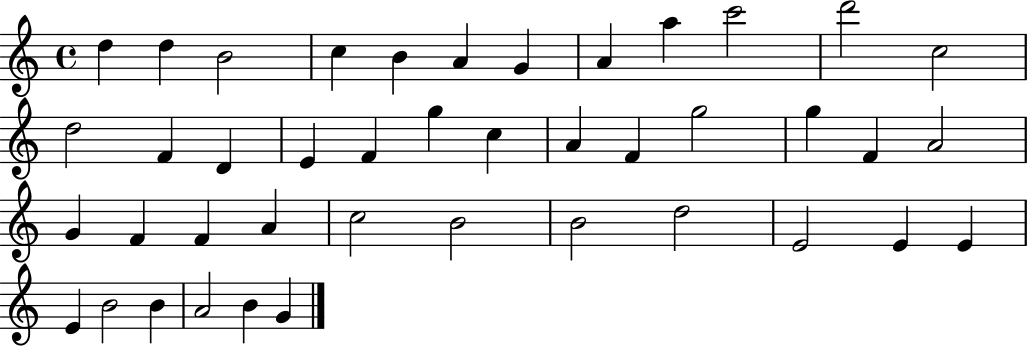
X:1
T:
M:C
L:1/8
K:C
d2 d2 B4 | c2 B2 A2 G2 | A2 a2 c'4 | d'4 c4 |
d4 F2 D2 | E2 F2 g2 c2 | A2 F2 g4 | g2 F2 A4 |
G2 F2 F2 A2 | c4 B4 | B4 d4 | E4 E2 E2 |
E2 B4 B2 | A4 B2 G2 |]